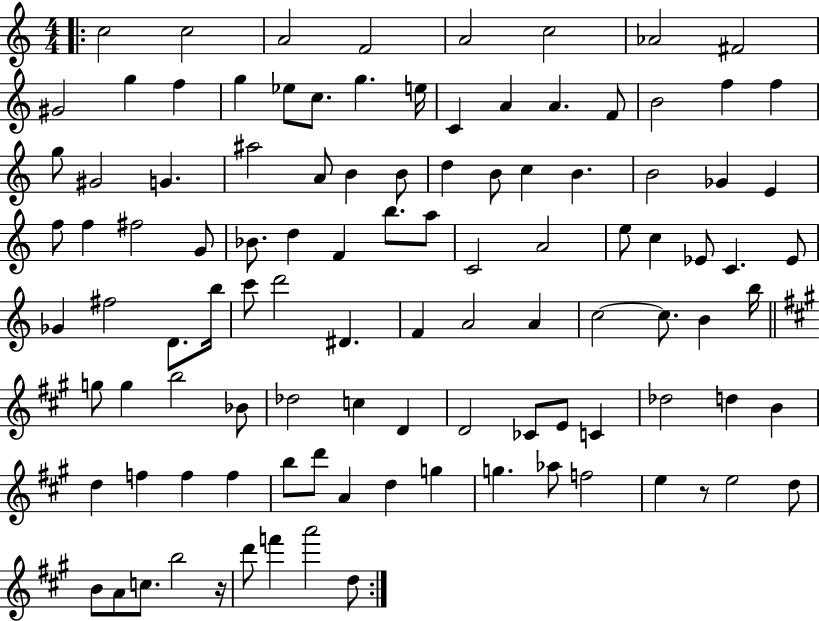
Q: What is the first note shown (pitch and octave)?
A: C5